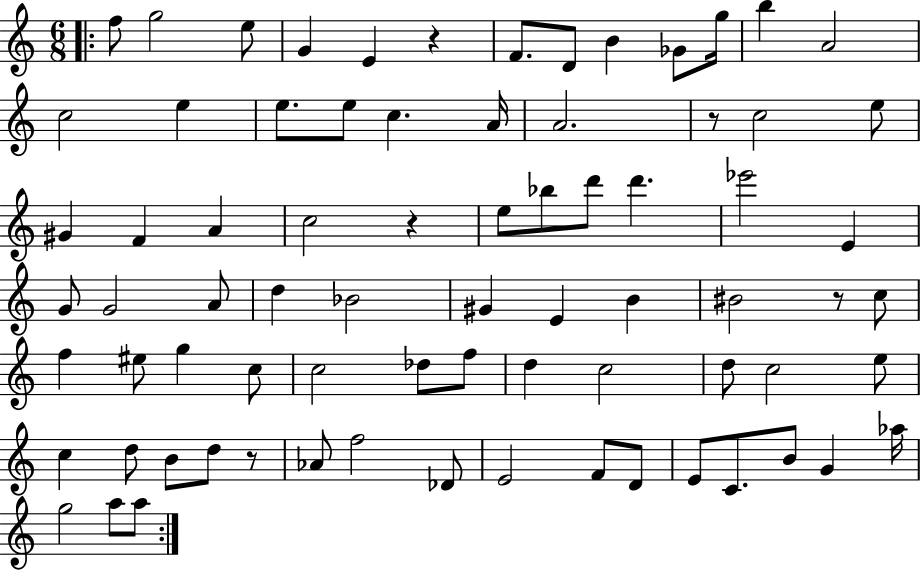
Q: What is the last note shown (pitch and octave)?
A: A5